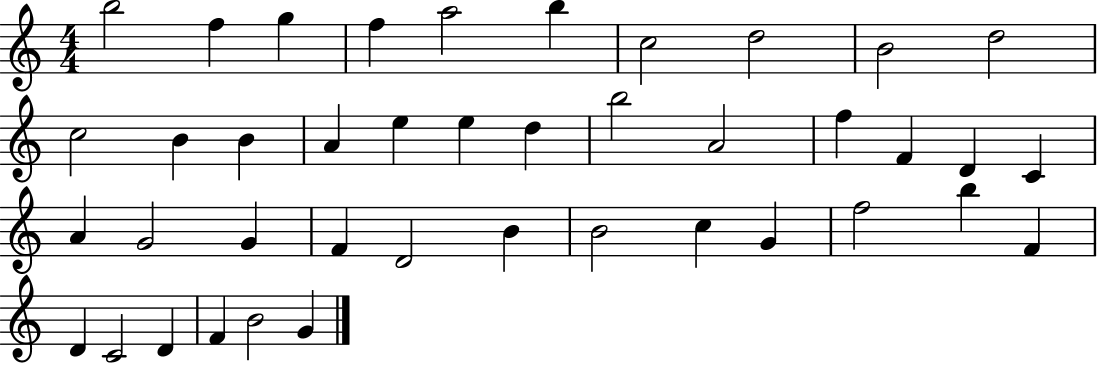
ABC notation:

X:1
T:
M:4/4
L:1/8
K:C
b4 f2 g2 | f2 a4 b2 | c4 d4 | B4 d4 |
c4 B2 B2 | A2 e2 e2 d2 | b4 A4 | f2 F2 D2 C2 |
A2 G4 G2 | F2 D4 B2 | B4 c2 G2 | f4 b2 F2 |
D2 C4 D2 | F2 B4 G2 |]